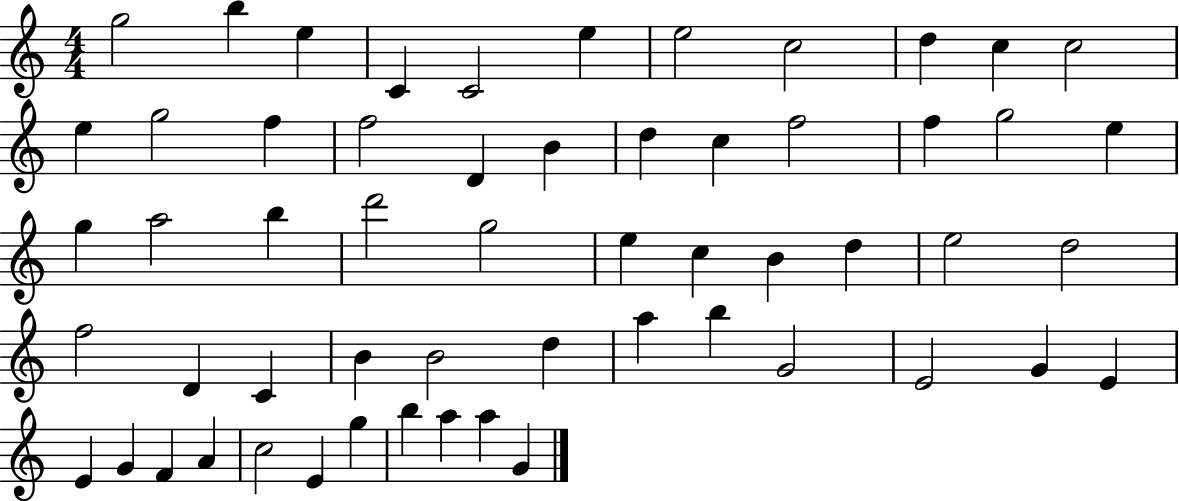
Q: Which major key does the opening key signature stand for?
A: C major